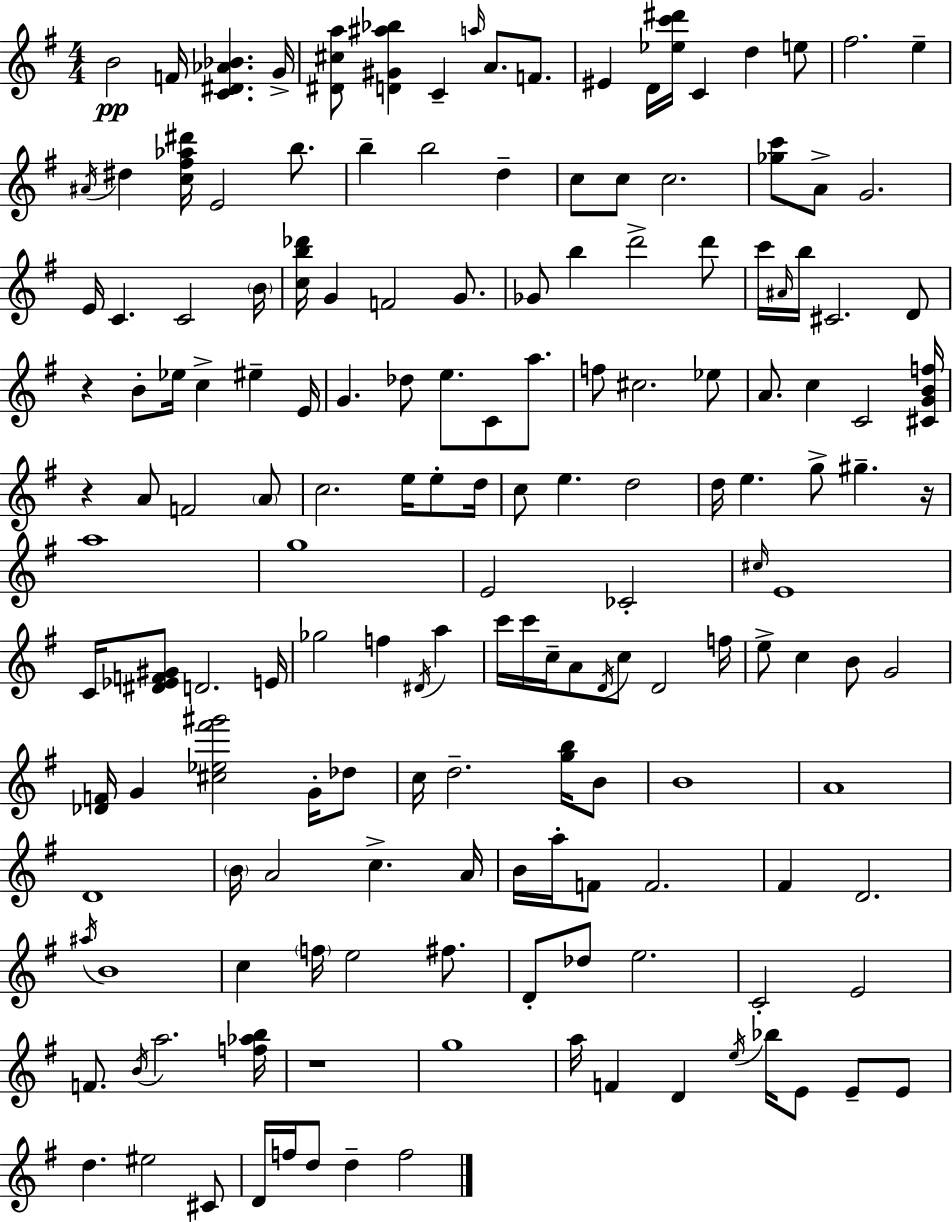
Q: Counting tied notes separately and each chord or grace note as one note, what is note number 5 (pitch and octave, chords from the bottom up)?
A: [D#4,C#5,A5]